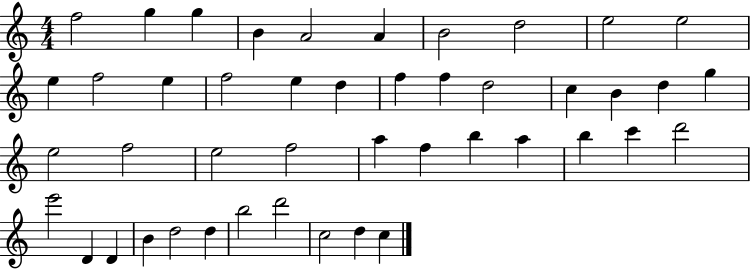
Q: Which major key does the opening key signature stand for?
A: C major